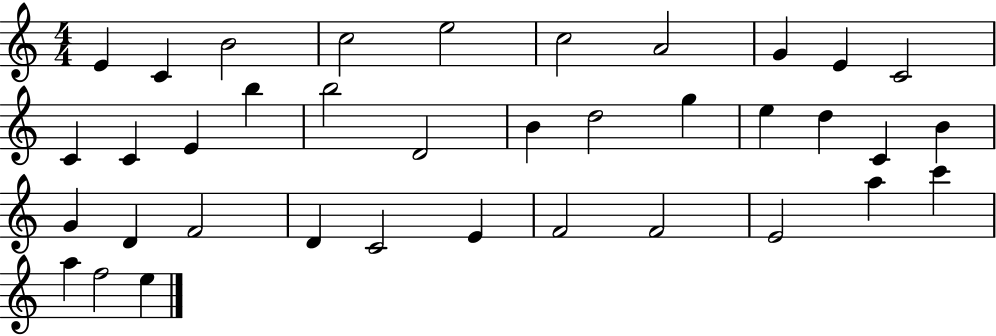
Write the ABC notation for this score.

X:1
T:
M:4/4
L:1/8
K:C
E2 C2 B4 | c4 e4 | c4 A4 | G2 E2 C4 |
C2 C2 E2 b2 | b4 D4 | B2 d4 g2 | e2 d2 C2 B2 |
G2 D2 F4 | D2 C4 E2 | F4 F4 | E4 a2 c'2 |
a2 f4 e2 |]